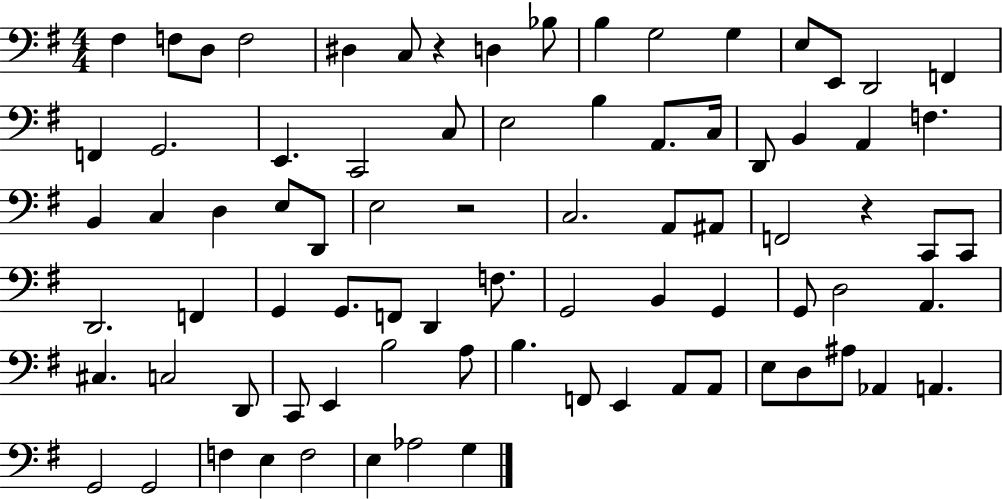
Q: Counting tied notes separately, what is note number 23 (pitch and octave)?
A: A2